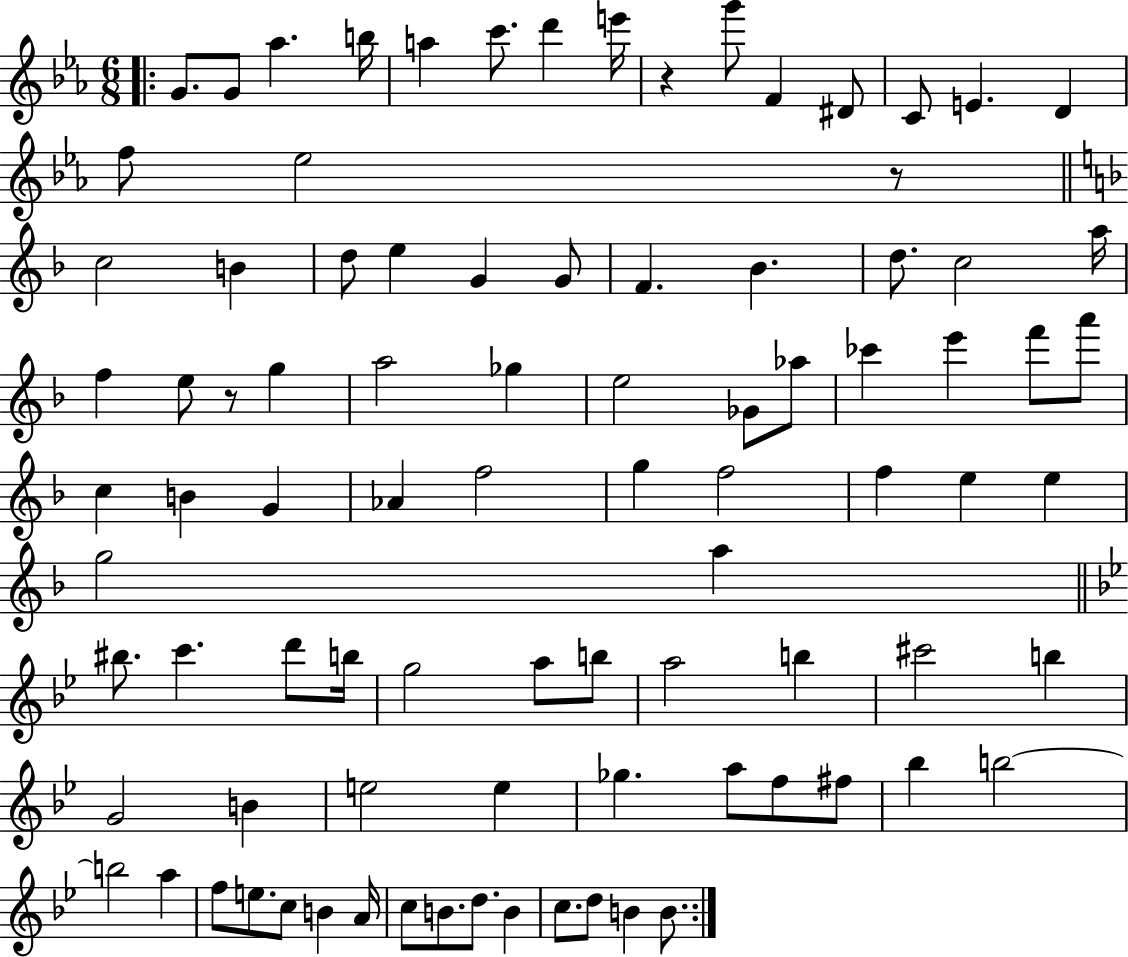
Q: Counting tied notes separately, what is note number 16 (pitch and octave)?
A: Eb5